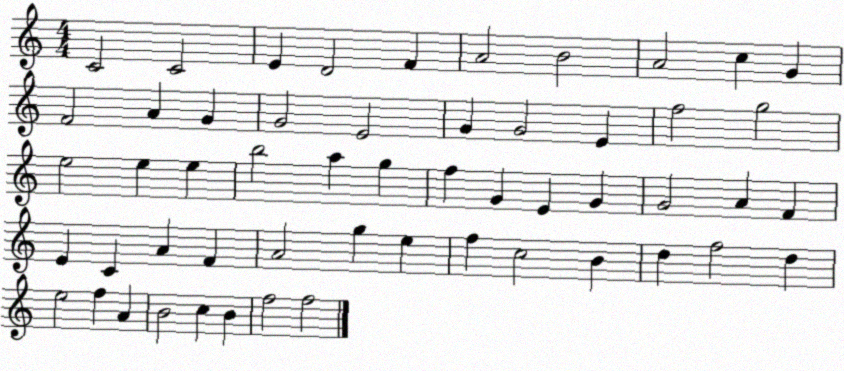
X:1
T:
M:4/4
L:1/8
K:C
C4 C4 | E2 D4 F2 | A4 B4 | A4 c2 G2 |
F4 A2 G2 | G4 E4 | G2 G4 E2 | f4 g4 |
e4 e2 e2 | b4 a2 g2 | f2 G2 E2 G2 | G4 A2 F2 |
E2 C2 A2 F2 | A4 g2 e2 | f2 c4 B2 | d2 f4 d2 |
e4 f2 A2 | B4 c2 B2 | f4 f4 |]